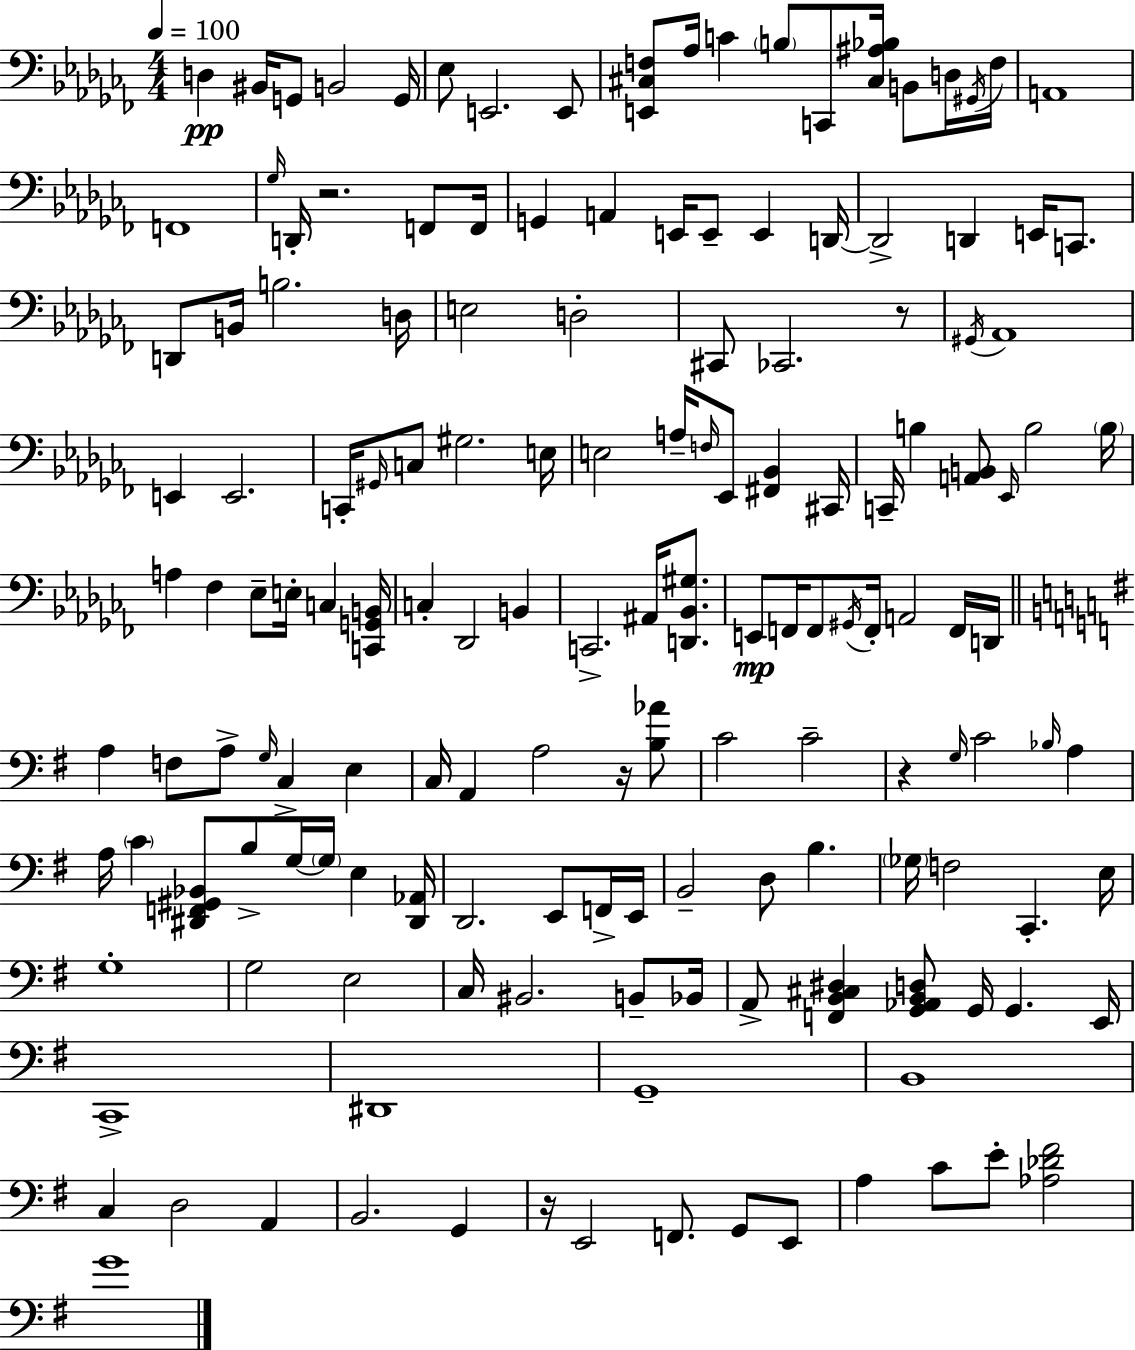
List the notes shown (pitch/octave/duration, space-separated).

D3/q B#2/s G2/e B2/h G2/s Eb3/e E2/h. E2/e [E2,C#3,F3]/e Ab3/s C4/q B3/e C2/e [C#3,A#3,Bb3]/s B2/e D3/s {G#2/s} F3/s A2/w F2/w {Gb3/s} D2/s R/h. F2/e F2/s G2/q A2/q E2/s E2/e E2/q D2/s D2/h D2/q E2/s C2/e. D2/e B2/s B3/h. D3/s E3/h D3/h C#2/e Cb2/h. R/e {G#2/s} Ab2/w E2/q E2/h. C2/s {G#2/s} C3/e G#3/h. E3/s E3/h A3/s {F3/s} Eb2/e [F#2,Bb2]/q C#2/s C2/s B3/q [A2,B2]/e {Eb2/s} B3/h B3/s A3/q Fb3/q Eb3/e E3/s C3/q [C2,G2,B2]/s C3/q Db2/h B2/q C2/h. A#2/s [D2,Bb2,G#3]/e. E2/e F2/s F2/e {G#2/s} F2/s A2/h F2/s D2/s A3/q F3/e A3/e {G3/s} C3/q E3/q C3/s A2/q A3/h R/s [B3,Ab4]/e C4/h C4/h R/q {G3/s} C4/h {Bb3/s} A3/q A3/s C4/q [D#2,F2,G#2,Bb2]/e B3/e G3/s G3/s E3/q [D#2,Ab2]/s D2/h. E2/e F2/s E2/s B2/h D3/e B3/q. Gb3/s F3/h C2/q. E3/s G3/w G3/h E3/h C3/s B#2/h. B2/e Bb2/s A2/e [F2,B2,C#3,D#3]/q [G2,Ab2,B2,D3]/e G2/s G2/q. E2/s C2/w D#2/w G2/w B2/w C3/q D3/h A2/q B2/h. G2/q R/s E2/h F2/e. G2/e E2/e A3/q C4/e E4/e [Ab3,Db4,F#4]/h G4/w